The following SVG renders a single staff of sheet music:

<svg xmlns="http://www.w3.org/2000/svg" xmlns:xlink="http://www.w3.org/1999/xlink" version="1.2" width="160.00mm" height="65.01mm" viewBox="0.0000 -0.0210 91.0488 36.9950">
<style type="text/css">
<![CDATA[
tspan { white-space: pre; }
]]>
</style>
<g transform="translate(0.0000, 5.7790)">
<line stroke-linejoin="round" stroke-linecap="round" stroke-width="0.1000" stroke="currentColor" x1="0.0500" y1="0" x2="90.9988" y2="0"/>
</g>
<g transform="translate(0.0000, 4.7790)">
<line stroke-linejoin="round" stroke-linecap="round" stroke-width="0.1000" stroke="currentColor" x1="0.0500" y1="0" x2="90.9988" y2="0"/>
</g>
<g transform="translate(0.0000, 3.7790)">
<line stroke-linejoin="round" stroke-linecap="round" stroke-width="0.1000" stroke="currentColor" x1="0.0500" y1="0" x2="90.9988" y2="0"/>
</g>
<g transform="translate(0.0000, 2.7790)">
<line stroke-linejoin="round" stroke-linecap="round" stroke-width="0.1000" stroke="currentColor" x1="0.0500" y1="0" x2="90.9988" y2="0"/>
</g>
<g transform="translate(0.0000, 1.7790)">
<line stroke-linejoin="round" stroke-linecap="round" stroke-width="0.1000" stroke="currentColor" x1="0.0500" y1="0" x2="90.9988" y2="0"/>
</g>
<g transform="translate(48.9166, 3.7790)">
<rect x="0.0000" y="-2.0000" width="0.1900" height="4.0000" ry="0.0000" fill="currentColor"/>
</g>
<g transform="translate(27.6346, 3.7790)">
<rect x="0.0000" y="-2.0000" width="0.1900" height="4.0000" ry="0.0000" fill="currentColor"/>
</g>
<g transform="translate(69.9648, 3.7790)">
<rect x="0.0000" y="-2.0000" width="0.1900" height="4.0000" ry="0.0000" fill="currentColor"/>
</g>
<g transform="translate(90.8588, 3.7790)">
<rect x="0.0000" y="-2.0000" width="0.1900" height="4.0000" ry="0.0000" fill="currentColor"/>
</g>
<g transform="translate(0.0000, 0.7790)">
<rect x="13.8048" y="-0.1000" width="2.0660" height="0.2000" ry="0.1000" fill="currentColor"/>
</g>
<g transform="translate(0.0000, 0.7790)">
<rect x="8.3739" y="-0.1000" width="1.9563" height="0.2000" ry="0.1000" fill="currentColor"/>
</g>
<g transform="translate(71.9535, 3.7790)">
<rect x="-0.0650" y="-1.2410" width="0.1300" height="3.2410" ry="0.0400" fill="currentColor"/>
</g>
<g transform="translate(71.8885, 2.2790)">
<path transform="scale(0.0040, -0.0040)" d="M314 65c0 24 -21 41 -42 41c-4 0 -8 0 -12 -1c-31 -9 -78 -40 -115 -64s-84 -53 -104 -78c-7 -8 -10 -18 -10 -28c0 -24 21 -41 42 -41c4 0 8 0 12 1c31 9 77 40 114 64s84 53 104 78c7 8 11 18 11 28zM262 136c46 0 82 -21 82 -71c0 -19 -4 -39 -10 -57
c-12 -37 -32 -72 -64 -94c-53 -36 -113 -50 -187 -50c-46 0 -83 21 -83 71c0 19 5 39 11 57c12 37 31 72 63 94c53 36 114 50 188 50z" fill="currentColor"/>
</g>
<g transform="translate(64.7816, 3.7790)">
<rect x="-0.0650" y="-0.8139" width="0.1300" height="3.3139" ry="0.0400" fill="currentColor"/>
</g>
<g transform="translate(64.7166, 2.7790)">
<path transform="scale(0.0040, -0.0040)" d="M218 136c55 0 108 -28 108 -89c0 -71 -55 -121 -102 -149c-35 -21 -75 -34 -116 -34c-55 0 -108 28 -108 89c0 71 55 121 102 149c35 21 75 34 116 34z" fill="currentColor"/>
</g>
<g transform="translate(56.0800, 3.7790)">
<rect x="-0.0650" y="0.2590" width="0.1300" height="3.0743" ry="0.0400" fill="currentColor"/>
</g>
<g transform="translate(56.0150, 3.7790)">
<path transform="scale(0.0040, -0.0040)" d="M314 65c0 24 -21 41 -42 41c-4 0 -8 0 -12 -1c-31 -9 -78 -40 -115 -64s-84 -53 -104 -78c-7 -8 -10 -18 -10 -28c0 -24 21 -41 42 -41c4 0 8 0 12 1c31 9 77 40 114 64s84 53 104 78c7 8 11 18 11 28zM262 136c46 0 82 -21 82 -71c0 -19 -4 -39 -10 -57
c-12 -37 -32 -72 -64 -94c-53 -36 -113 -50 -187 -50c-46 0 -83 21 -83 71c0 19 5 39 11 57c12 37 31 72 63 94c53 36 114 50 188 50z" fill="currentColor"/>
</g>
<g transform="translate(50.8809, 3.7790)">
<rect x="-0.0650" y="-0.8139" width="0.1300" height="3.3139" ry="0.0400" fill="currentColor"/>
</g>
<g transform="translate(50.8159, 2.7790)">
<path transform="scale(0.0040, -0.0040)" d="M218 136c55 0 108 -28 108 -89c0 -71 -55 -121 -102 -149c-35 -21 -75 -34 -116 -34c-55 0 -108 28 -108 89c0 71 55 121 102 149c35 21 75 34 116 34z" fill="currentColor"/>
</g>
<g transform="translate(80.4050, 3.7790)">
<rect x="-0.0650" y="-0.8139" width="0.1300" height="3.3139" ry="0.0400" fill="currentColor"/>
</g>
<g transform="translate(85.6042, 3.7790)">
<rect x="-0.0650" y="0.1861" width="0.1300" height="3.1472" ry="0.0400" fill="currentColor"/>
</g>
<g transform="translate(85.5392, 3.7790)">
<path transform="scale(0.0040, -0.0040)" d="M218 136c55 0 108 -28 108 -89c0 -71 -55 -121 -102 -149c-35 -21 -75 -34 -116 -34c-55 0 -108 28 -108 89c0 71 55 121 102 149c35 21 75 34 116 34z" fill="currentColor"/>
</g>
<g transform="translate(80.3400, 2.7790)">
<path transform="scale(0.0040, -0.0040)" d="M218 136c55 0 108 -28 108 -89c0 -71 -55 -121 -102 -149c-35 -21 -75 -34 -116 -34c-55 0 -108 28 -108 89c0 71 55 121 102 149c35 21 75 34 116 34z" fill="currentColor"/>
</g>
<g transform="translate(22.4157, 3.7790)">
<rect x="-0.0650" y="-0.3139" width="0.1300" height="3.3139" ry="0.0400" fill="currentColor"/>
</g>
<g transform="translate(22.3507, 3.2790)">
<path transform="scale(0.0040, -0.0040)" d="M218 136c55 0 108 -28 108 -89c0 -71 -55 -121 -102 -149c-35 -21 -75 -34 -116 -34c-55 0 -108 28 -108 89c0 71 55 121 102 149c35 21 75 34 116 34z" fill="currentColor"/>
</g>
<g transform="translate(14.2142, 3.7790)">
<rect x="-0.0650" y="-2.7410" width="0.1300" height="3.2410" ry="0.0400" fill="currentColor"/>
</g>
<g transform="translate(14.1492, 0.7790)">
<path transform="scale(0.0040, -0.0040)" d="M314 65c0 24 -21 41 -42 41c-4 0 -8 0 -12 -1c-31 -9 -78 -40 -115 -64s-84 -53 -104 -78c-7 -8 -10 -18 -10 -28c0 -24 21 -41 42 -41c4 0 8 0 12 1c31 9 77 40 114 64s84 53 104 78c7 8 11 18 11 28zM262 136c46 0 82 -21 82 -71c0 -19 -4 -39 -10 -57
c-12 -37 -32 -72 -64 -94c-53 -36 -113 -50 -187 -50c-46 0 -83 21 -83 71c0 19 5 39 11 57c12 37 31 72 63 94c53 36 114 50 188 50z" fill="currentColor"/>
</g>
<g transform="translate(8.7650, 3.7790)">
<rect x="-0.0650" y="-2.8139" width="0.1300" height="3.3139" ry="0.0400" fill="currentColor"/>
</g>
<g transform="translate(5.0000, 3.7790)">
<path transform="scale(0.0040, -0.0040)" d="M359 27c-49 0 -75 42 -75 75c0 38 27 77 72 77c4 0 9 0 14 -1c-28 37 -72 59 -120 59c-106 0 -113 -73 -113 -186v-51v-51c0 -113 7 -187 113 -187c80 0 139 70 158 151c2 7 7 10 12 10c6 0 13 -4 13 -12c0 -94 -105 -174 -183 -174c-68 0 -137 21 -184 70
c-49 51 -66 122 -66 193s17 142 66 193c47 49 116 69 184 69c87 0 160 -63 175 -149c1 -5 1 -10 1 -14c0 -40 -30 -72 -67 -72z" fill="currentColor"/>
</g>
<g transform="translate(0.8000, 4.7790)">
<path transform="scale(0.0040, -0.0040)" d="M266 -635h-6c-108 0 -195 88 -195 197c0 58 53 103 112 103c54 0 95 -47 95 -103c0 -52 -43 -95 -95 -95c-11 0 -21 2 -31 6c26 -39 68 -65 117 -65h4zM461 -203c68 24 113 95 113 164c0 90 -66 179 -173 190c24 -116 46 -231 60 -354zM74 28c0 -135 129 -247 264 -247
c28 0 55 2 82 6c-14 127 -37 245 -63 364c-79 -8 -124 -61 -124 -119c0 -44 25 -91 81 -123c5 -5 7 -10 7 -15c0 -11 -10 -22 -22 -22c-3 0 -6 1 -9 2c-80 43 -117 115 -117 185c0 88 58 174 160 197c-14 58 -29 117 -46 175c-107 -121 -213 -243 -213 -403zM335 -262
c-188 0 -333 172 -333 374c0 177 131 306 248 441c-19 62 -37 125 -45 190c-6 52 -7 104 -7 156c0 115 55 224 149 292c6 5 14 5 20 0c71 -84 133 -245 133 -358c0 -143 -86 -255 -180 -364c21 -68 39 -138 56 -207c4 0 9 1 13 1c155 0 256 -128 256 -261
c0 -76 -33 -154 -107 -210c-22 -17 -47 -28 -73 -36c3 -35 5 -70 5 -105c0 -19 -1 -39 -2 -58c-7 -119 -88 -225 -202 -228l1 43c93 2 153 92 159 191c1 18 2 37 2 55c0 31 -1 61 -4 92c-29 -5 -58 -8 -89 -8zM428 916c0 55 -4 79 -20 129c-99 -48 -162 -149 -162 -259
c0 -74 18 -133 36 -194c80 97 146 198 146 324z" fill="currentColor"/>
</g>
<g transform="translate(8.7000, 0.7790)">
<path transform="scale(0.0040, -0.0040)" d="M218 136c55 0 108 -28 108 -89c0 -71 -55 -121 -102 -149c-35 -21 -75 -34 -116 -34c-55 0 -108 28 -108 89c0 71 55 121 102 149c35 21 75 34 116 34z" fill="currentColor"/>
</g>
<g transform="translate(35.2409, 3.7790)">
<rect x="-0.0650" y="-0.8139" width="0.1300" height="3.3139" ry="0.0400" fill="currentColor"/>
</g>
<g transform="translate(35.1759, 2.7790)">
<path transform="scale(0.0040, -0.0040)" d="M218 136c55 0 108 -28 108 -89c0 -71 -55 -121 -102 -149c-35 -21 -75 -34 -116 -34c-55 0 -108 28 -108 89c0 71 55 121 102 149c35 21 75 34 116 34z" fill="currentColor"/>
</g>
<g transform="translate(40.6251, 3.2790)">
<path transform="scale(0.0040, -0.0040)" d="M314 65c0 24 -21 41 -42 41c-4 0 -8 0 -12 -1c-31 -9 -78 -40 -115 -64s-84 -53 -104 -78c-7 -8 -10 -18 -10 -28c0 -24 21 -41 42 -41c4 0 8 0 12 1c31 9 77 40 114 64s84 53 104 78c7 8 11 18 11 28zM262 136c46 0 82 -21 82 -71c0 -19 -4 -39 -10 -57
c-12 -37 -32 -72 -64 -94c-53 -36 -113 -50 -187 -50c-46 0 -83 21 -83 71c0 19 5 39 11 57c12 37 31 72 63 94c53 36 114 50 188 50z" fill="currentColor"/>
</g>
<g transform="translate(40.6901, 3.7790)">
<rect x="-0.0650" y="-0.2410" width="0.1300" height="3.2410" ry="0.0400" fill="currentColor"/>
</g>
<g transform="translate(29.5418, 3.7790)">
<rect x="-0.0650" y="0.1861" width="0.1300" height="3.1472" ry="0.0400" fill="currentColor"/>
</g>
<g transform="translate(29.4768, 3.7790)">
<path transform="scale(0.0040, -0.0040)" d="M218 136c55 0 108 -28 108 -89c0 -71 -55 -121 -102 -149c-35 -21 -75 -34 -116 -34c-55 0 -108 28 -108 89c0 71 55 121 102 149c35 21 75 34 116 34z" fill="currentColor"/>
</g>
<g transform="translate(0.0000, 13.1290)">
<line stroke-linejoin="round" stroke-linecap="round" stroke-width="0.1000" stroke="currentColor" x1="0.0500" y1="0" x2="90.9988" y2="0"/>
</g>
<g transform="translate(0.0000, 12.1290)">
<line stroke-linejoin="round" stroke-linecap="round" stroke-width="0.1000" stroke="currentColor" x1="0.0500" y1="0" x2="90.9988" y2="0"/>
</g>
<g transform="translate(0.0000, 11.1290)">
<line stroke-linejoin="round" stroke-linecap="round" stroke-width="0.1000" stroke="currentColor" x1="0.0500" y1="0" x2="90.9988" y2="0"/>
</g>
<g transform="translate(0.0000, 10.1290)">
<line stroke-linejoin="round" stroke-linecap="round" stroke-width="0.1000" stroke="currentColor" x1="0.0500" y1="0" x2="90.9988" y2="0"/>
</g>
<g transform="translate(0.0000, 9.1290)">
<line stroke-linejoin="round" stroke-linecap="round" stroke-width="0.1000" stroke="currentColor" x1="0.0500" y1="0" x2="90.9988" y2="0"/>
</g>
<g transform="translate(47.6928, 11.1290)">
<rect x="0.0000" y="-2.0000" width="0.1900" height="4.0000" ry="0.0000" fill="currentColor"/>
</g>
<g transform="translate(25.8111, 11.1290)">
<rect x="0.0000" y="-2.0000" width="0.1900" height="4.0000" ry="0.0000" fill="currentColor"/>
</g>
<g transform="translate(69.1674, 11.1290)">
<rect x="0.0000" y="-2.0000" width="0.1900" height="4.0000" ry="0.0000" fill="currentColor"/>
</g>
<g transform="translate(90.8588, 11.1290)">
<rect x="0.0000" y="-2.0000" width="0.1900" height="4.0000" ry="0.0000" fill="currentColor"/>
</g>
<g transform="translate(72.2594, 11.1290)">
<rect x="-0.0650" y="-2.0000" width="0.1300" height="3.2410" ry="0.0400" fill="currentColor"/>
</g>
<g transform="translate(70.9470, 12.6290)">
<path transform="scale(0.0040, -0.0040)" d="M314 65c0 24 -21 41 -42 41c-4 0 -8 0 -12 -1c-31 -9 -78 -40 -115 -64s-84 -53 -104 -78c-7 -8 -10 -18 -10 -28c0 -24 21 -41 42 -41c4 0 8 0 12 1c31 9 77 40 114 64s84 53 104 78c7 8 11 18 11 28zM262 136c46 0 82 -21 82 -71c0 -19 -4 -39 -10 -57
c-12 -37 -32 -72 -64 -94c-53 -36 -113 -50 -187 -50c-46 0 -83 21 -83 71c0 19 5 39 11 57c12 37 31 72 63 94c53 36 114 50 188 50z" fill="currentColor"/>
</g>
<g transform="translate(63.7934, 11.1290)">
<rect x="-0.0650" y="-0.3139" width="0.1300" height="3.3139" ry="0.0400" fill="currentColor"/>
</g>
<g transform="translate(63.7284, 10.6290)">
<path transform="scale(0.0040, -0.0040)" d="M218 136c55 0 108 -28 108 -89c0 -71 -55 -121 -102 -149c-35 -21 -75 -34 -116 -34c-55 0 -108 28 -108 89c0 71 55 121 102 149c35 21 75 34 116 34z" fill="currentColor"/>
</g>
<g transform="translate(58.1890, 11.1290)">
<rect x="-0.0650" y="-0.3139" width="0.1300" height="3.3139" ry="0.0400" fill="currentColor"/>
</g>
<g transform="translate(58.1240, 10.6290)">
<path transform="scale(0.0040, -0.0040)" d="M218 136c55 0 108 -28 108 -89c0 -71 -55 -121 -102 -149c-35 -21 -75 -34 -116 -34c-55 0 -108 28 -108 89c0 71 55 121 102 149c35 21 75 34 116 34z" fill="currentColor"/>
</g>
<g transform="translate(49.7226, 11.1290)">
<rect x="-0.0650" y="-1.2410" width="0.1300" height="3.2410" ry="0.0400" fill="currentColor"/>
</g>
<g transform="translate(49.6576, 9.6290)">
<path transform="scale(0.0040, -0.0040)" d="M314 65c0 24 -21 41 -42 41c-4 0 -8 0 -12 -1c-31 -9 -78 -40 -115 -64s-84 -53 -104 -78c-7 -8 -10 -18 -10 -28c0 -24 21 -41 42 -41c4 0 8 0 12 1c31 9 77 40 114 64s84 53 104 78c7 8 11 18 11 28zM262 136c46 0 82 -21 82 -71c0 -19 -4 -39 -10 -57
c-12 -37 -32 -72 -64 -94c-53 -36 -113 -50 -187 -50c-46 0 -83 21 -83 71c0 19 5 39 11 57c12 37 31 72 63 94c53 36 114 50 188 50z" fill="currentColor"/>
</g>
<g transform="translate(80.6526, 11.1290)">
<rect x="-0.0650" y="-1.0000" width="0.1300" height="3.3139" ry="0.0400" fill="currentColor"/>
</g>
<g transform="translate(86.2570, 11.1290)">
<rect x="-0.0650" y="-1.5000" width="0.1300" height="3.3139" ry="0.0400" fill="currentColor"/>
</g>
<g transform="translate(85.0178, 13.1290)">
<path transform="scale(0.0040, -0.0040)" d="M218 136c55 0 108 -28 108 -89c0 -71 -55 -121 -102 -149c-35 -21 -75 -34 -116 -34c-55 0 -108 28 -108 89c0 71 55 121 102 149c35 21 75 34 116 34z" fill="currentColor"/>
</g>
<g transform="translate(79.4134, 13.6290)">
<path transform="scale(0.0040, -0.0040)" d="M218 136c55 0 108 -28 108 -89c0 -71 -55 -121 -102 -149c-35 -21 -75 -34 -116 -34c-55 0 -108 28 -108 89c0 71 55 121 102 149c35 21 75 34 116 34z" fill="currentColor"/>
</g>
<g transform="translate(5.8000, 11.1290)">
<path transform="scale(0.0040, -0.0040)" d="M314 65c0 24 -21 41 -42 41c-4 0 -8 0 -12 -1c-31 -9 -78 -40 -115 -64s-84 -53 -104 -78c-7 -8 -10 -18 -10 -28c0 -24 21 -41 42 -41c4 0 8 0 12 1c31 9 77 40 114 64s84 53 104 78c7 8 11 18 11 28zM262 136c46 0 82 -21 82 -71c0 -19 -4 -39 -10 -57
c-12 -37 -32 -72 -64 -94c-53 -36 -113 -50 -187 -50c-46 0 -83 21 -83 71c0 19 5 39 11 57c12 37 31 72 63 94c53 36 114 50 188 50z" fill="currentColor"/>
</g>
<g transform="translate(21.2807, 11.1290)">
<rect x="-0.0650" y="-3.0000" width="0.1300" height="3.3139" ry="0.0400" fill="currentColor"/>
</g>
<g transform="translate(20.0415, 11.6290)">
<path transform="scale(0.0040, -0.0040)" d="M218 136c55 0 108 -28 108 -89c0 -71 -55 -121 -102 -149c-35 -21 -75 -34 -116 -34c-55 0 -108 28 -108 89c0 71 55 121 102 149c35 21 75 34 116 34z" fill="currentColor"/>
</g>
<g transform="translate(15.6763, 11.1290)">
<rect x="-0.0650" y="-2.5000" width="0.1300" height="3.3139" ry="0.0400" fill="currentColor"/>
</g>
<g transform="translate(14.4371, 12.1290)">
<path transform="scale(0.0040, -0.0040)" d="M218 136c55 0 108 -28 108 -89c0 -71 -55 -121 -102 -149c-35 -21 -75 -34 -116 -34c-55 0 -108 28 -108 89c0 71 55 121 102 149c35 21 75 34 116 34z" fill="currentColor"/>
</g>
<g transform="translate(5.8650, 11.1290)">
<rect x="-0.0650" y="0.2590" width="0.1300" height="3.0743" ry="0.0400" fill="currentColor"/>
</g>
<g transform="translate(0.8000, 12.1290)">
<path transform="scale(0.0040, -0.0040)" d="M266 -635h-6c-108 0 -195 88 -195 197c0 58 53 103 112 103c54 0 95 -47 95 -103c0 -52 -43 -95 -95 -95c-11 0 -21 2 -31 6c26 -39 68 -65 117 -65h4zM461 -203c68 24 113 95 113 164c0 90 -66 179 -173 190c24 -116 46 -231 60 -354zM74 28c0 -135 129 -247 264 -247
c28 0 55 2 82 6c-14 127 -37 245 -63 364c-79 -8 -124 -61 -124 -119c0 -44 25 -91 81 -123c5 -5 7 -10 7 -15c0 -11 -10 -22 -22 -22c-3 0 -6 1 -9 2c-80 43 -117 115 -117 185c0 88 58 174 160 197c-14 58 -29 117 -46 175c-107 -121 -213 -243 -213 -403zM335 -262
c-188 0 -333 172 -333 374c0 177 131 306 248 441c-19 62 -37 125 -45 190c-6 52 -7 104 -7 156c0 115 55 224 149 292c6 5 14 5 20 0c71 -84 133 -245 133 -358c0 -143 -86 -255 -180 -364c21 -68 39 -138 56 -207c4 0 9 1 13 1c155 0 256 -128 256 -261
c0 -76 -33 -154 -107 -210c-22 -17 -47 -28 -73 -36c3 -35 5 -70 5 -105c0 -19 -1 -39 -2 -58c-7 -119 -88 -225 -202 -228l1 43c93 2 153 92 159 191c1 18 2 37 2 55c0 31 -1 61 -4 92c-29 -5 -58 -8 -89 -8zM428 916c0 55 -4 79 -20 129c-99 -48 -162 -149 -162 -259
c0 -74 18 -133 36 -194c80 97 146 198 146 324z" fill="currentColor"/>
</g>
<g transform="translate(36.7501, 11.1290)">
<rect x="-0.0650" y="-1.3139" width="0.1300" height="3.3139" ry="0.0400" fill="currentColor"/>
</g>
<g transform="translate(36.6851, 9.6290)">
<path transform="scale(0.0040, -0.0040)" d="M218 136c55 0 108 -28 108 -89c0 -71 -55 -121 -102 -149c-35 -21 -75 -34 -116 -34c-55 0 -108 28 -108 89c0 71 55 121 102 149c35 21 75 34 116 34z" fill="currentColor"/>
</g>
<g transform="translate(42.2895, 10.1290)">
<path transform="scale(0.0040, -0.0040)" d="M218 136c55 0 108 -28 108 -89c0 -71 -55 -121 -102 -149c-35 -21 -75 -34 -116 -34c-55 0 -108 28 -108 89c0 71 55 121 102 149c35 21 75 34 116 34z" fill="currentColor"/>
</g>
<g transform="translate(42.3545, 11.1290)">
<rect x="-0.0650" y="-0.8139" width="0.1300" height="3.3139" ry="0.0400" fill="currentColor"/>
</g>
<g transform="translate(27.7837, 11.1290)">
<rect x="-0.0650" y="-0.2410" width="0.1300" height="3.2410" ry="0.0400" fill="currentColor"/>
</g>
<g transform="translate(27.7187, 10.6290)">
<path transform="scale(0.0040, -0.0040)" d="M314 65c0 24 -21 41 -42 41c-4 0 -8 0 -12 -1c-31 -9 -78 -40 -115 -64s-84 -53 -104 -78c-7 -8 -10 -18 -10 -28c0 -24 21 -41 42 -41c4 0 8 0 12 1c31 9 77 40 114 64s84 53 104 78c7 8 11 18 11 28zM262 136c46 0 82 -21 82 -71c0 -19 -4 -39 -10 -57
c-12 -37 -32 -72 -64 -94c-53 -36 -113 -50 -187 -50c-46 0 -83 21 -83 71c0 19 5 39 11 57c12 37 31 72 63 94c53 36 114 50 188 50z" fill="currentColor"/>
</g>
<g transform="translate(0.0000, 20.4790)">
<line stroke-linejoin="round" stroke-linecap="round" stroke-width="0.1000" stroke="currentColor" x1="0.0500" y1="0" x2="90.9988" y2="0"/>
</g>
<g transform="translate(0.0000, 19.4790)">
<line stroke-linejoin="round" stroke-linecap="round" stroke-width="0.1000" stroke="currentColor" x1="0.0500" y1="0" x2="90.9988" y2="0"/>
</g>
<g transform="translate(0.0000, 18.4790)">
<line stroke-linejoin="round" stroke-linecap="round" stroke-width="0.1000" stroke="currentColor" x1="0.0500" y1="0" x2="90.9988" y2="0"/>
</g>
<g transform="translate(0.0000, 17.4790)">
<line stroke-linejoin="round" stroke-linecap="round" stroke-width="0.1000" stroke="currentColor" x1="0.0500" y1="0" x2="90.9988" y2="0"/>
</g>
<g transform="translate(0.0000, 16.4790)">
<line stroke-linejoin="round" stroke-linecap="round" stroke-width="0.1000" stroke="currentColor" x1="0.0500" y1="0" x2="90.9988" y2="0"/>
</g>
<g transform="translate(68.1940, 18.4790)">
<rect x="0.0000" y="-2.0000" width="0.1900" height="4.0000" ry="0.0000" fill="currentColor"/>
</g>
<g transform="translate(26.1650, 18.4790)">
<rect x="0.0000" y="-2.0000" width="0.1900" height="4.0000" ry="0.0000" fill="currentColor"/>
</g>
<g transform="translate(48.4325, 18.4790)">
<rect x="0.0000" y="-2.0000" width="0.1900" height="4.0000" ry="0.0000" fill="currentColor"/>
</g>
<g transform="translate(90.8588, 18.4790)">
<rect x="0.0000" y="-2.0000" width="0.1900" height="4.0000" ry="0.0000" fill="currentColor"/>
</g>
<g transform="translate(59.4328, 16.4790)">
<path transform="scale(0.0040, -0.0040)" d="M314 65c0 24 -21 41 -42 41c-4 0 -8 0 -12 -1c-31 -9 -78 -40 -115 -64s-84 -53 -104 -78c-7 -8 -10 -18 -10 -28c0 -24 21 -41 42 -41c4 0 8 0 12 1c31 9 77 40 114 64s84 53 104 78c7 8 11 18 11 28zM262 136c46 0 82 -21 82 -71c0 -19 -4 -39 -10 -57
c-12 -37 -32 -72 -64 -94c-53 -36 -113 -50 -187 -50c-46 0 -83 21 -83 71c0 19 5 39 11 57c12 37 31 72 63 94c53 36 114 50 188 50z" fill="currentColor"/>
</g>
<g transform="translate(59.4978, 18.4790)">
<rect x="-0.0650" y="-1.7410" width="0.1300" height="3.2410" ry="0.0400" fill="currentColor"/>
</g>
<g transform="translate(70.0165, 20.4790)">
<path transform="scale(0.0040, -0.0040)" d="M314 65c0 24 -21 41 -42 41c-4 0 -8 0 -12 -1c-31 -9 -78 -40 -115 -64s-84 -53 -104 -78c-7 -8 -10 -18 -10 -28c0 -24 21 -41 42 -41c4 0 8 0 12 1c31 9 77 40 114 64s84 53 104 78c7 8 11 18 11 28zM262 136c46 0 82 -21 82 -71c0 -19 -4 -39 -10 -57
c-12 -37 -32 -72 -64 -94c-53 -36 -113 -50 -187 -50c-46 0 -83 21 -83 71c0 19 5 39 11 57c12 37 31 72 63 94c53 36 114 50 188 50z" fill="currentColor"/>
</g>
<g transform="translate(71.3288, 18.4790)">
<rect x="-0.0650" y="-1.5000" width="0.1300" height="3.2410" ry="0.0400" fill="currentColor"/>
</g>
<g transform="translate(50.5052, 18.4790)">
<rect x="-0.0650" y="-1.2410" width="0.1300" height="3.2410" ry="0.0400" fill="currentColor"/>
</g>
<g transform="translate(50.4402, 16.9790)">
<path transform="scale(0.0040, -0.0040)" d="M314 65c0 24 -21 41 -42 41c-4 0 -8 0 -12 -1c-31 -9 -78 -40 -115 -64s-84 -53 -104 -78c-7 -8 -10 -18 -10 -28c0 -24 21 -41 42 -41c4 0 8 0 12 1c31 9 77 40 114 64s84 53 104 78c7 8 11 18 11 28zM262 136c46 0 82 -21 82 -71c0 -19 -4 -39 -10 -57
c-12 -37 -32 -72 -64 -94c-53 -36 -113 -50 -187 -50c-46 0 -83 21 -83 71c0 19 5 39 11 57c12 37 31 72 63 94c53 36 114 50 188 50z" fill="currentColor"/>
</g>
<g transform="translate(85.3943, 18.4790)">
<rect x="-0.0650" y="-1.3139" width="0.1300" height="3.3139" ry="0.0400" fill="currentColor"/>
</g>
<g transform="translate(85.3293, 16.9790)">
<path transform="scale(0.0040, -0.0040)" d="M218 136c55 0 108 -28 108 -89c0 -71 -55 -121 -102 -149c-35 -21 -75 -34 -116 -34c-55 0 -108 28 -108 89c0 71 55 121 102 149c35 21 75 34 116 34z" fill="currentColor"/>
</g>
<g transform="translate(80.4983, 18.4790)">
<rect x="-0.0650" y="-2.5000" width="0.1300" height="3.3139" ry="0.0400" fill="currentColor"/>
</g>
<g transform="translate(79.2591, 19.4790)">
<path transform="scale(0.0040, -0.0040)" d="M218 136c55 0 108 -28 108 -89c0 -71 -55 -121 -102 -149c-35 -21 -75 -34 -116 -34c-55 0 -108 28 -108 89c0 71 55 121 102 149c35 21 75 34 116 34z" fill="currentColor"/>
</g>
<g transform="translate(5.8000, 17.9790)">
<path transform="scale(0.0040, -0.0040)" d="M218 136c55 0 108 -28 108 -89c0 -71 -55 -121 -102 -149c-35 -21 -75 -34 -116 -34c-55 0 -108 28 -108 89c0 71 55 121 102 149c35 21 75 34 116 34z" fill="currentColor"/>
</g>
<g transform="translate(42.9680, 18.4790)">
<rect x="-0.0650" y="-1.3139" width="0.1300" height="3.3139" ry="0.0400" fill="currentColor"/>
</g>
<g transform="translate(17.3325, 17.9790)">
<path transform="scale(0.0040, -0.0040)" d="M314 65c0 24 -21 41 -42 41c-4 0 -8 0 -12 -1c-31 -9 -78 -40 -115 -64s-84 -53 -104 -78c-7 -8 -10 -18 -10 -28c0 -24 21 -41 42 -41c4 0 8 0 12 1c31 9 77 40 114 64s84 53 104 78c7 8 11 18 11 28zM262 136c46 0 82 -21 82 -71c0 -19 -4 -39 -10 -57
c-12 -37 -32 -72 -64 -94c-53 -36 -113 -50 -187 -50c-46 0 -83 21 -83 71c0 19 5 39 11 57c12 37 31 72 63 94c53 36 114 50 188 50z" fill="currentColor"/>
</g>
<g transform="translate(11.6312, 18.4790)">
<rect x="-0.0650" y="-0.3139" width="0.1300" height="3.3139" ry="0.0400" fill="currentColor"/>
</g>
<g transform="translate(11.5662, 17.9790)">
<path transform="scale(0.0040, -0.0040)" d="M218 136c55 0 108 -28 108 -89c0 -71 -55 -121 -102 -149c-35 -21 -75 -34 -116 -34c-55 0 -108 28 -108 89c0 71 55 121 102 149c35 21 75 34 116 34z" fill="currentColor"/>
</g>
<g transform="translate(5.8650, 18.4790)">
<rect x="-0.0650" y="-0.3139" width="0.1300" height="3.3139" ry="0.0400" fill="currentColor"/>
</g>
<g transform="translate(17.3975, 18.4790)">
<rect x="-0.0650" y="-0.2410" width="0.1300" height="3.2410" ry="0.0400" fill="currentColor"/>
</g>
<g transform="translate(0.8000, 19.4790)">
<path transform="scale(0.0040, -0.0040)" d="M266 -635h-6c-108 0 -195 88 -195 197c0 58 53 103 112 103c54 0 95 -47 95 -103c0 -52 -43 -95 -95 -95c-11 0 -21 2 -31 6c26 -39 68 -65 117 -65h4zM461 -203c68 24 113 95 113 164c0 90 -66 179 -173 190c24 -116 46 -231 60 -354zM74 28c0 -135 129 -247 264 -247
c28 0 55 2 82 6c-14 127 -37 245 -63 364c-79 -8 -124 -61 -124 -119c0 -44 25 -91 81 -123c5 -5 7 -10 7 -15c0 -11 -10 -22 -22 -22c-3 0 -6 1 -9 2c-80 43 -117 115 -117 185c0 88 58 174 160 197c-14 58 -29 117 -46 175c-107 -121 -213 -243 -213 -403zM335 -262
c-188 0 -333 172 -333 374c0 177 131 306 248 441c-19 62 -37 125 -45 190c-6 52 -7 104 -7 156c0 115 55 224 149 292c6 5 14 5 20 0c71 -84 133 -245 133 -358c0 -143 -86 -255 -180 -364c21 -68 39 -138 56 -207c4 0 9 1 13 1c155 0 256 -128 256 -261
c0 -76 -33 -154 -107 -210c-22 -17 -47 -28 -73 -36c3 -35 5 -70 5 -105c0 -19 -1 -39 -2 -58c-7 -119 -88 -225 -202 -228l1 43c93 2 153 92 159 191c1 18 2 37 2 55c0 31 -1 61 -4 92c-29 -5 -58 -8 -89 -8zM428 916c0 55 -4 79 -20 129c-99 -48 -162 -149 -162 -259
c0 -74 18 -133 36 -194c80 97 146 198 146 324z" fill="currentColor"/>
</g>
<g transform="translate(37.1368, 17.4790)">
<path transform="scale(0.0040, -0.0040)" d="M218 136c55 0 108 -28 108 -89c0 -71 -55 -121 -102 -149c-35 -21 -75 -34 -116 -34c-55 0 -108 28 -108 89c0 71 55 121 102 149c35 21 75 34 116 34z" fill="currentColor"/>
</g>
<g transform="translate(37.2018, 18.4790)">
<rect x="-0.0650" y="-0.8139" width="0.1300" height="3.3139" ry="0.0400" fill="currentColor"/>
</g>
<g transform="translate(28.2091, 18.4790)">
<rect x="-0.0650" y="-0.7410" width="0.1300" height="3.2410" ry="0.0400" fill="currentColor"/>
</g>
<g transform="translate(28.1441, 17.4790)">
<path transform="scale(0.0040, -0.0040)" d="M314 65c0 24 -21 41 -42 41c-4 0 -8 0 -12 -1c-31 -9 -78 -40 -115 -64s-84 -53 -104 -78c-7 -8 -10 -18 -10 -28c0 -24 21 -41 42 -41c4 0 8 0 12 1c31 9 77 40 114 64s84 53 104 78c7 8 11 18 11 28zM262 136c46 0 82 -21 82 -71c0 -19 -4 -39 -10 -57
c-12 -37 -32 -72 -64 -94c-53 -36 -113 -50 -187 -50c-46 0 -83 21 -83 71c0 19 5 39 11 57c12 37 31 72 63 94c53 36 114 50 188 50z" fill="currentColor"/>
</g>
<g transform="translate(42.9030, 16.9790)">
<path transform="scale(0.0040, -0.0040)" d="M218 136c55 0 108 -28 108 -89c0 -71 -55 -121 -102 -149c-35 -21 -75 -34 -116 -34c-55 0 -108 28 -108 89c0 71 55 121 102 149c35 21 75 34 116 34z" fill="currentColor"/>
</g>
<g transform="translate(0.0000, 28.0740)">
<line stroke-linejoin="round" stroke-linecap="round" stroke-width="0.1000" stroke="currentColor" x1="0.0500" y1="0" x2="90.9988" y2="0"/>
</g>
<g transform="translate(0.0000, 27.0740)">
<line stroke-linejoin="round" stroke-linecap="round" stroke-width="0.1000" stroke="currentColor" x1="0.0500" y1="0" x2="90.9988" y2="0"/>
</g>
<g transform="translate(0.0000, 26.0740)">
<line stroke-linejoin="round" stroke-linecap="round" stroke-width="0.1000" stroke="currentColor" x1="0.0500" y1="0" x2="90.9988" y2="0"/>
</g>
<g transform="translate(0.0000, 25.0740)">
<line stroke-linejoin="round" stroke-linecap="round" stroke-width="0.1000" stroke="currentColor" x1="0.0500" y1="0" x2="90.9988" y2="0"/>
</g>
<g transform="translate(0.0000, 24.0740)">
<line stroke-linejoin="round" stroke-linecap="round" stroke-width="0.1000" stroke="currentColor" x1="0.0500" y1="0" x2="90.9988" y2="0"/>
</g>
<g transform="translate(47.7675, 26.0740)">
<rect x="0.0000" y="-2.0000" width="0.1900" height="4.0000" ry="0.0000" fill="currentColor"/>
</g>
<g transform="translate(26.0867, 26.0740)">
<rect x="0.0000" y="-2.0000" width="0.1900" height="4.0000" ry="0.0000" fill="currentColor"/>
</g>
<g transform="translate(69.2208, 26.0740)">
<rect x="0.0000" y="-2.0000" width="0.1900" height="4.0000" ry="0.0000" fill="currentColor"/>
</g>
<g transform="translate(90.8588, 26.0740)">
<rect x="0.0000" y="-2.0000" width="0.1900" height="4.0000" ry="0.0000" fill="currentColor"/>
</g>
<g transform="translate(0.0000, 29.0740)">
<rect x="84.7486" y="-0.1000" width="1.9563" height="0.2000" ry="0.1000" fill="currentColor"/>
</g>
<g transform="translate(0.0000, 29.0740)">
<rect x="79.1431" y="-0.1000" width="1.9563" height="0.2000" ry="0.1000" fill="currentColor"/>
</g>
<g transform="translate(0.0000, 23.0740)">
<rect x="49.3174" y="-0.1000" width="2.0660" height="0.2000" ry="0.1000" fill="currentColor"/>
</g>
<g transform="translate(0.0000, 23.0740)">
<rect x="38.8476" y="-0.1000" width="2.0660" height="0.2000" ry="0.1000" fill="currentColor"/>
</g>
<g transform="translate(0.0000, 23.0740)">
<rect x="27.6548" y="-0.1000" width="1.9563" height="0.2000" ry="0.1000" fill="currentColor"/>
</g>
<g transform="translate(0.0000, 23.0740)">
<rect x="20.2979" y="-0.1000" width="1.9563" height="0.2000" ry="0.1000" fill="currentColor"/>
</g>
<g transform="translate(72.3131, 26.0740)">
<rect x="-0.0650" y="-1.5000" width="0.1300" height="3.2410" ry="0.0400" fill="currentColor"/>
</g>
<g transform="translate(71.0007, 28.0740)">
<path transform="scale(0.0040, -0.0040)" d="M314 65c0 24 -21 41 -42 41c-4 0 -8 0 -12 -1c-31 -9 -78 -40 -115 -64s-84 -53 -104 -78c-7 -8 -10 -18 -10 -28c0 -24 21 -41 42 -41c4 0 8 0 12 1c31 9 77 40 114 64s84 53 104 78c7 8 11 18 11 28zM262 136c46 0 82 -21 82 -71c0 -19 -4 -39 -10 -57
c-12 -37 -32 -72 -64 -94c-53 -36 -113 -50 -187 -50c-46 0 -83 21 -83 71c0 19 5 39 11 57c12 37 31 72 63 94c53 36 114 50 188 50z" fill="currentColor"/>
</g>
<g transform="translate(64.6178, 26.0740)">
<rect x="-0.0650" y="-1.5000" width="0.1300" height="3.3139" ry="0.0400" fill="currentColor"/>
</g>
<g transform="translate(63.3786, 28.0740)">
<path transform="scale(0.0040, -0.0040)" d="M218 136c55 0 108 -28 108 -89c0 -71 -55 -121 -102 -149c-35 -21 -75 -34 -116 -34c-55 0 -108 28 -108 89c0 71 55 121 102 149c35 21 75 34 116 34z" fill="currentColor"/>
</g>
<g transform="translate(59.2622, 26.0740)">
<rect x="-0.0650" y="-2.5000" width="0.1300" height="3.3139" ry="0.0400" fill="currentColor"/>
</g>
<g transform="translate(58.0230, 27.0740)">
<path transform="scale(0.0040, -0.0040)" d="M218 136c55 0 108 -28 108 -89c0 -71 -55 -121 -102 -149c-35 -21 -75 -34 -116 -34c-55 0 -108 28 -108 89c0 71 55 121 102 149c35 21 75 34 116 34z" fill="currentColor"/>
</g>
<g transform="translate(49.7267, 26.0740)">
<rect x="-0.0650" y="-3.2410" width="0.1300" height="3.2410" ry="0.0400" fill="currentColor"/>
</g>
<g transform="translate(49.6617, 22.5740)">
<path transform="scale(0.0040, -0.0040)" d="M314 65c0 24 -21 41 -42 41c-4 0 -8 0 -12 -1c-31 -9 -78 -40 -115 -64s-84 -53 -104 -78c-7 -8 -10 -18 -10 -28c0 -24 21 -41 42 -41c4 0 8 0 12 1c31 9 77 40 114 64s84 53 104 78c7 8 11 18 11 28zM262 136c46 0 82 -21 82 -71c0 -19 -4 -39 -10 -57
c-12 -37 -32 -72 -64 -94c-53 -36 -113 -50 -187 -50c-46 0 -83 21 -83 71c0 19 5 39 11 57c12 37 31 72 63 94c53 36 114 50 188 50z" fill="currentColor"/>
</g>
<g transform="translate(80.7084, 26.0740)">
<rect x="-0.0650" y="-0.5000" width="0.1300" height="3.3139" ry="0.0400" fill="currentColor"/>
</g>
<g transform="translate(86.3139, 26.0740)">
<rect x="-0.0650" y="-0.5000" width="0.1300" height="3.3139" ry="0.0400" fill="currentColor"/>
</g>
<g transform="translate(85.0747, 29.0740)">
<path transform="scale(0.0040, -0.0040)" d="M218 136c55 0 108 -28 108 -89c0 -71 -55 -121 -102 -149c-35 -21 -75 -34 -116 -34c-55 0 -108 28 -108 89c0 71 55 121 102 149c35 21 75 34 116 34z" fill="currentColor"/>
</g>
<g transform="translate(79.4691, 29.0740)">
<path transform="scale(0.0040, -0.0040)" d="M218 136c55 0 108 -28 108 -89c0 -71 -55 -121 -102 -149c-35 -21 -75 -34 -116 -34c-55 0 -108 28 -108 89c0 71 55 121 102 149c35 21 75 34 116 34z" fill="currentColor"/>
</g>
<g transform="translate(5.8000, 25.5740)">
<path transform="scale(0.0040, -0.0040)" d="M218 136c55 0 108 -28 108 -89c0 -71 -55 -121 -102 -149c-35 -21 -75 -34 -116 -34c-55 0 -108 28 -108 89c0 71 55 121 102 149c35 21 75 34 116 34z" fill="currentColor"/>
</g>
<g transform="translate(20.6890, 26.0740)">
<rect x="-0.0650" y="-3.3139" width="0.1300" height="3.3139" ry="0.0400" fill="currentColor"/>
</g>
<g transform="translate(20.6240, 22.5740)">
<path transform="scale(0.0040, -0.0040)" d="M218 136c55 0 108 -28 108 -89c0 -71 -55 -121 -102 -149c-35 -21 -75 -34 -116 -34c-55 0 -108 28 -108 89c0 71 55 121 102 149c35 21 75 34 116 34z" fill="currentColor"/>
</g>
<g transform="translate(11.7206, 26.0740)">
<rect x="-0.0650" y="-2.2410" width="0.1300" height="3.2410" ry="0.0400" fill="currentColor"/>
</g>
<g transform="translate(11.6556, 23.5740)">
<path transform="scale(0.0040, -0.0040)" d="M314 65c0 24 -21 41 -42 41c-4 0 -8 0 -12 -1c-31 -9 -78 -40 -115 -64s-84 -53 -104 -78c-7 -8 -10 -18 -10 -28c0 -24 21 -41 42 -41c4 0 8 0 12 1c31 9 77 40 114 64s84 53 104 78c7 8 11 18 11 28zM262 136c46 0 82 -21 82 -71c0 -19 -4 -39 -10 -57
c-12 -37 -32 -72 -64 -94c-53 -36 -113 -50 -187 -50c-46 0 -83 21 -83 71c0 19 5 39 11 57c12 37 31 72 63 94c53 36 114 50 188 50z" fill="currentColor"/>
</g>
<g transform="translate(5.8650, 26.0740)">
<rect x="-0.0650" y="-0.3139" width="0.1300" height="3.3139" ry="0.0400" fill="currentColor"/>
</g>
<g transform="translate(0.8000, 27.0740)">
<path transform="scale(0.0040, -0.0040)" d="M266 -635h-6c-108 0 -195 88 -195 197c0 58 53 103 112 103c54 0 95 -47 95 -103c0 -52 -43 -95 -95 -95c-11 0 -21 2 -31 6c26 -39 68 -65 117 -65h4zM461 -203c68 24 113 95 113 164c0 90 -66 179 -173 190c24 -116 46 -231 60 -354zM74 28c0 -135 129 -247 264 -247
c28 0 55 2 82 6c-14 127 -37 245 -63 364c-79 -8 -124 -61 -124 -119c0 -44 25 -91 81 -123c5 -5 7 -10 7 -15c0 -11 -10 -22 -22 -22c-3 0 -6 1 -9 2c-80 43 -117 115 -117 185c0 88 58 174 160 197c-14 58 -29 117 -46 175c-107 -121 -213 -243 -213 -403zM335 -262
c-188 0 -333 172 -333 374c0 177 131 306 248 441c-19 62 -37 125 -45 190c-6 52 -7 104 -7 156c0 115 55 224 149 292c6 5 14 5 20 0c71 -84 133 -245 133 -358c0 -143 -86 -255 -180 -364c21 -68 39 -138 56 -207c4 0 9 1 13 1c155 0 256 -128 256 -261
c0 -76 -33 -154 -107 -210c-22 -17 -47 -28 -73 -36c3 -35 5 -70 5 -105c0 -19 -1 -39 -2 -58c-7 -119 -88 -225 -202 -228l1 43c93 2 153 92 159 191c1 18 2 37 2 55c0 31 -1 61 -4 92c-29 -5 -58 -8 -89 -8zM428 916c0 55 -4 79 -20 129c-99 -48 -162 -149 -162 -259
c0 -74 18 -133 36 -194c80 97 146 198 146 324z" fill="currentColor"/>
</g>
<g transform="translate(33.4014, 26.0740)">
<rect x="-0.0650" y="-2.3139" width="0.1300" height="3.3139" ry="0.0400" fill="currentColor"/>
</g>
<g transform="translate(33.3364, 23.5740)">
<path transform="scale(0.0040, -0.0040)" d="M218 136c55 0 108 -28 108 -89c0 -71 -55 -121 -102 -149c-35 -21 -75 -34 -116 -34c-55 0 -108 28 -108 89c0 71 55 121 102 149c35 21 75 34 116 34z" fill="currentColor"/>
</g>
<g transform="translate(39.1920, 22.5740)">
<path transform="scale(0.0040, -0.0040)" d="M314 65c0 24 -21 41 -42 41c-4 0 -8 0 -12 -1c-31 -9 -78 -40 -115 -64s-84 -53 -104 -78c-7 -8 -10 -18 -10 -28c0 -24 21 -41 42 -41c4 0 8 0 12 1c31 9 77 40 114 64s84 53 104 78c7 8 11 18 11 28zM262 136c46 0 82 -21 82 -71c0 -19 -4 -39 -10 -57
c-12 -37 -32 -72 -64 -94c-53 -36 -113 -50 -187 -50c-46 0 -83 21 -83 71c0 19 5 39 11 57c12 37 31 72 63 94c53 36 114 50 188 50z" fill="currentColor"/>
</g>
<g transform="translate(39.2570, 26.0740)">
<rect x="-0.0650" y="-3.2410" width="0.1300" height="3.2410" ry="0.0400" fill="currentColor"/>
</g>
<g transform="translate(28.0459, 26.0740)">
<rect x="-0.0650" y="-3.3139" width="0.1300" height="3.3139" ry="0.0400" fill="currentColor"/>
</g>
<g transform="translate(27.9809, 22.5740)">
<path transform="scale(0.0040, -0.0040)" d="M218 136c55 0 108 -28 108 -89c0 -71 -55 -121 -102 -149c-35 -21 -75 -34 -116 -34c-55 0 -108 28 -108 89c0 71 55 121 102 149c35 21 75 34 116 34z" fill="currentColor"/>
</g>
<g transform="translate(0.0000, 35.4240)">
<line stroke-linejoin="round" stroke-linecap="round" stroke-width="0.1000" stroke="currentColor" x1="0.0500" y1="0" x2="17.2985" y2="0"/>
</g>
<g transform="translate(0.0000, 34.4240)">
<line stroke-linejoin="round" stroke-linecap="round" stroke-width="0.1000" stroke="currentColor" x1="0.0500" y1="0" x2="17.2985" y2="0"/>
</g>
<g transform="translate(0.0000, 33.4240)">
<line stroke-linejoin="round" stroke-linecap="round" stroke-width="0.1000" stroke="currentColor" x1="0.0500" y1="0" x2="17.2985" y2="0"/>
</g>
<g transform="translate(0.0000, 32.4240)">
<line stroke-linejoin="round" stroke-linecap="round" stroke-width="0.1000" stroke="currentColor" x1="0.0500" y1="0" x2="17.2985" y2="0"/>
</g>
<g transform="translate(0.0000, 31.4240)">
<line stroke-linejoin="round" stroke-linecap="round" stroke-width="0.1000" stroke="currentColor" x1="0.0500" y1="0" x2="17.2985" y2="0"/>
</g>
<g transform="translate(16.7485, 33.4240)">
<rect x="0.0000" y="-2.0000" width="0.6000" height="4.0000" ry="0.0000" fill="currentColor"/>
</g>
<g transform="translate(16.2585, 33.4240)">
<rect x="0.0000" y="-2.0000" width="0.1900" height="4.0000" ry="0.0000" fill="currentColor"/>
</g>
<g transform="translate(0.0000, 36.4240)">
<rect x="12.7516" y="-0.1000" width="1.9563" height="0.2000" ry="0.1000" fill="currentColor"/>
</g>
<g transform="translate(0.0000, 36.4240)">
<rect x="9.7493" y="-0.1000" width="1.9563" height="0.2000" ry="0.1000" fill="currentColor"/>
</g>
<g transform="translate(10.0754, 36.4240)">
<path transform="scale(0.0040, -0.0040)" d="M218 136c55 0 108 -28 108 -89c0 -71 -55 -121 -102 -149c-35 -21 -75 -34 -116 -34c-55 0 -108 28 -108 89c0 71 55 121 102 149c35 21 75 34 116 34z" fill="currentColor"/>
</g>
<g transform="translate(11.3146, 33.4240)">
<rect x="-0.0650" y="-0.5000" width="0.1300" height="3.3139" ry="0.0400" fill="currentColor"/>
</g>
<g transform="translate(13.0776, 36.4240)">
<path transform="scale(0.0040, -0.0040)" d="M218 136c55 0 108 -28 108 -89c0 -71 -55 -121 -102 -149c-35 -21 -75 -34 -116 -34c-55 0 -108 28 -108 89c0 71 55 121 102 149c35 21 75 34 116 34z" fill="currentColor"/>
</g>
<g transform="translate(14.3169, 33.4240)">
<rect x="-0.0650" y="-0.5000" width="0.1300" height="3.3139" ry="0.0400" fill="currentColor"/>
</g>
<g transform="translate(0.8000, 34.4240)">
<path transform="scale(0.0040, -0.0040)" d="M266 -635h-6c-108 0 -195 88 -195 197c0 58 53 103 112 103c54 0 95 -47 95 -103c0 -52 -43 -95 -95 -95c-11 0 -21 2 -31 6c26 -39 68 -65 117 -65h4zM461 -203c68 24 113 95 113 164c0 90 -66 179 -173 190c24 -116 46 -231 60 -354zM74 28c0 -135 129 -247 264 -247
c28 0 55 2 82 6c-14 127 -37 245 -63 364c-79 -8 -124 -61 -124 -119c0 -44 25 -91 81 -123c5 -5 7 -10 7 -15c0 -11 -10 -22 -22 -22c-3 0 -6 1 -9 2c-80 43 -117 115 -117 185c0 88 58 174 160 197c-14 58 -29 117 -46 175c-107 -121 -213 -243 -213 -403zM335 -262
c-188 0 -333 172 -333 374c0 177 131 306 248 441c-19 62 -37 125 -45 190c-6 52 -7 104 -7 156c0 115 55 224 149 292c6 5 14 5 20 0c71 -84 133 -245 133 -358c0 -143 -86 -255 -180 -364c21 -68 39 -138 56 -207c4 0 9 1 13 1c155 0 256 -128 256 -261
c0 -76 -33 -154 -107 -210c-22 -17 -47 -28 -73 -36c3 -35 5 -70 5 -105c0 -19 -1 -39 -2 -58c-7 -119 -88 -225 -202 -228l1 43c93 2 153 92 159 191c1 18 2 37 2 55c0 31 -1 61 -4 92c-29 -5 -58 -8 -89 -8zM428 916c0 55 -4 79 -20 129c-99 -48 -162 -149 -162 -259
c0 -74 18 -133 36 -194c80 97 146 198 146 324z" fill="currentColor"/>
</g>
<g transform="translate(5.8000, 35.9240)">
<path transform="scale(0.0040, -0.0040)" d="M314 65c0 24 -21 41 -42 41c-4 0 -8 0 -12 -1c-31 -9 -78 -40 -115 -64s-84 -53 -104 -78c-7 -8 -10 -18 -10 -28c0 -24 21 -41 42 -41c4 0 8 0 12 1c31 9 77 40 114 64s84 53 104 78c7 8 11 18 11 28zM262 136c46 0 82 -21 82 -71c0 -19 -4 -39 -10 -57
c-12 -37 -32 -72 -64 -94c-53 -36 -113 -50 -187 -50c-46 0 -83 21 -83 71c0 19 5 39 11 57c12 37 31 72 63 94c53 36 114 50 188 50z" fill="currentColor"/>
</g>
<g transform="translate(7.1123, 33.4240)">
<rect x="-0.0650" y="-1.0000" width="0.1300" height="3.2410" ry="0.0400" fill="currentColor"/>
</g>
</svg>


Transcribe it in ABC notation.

X:1
T:
M:C
L:1/8
K:C
a2 a4 c2 | B2 d2 c4 | d2 B4 d2 | e4 d2 B2 |
B4 G2 A2 | c4 e2 d2 | e4 c2 c2 | F4 D2 E2 |
c2 c2 c4 | d4 d2 e2 | e4 f4 | E4 G2 e2 |
c2 g4 b2 | b2 g2 b4 | b4 G2 E2 | E4 C2 C2 |
D4 C2 C2 |]